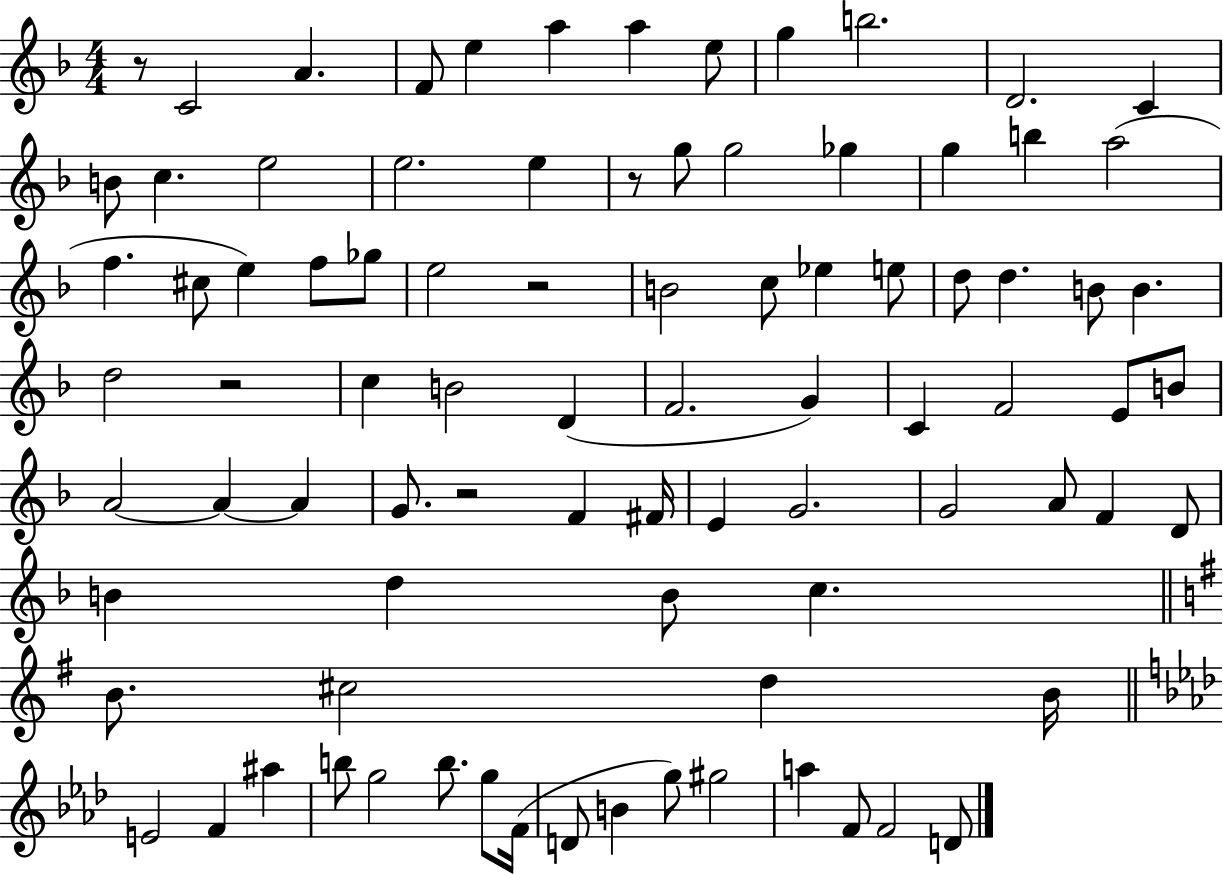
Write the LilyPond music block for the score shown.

{
  \clef treble
  \numericTimeSignature
  \time 4/4
  \key f \major
  r8 c'2 a'4. | f'8 e''4 a''4 a''4 e''8 | g''4 b''2. | d'2. c'4 | \break b'8 c''4. e''2 | e''2. e''4 | r8 g''8 g''2 ges''4 | g''4 b''4 a''2( | \break f''4. cis''8 e''4) f''8 ges''8 | e''2 r2 | b'2 c''8 ees''4 e''8 | d''8 d''4. b'8 b'4. | \break d''2 r2 | c''4 b'2 d'4( | f'2. g'4) | c'4 f'2 e'8 b'8 | \break a'2~ a'4~ a'4 | g'8. r2 f'4 fis'16 | e'4 g'2. | g'2 a'8 f'4 d'8 | \break b'4 d''4 b'8 c''4. | \bar "||" \break \key e \minor b'8. cis''2 d''4 b'16 | \bar "||" \break \key aes \major e'2 f'4 ais''4 | b''8 g''2 b''8. g''8 f'16( | d'8 b'4 g''8) gis''2 | a''4 f'8 f'2 d'8 | \break \bar "|."
}